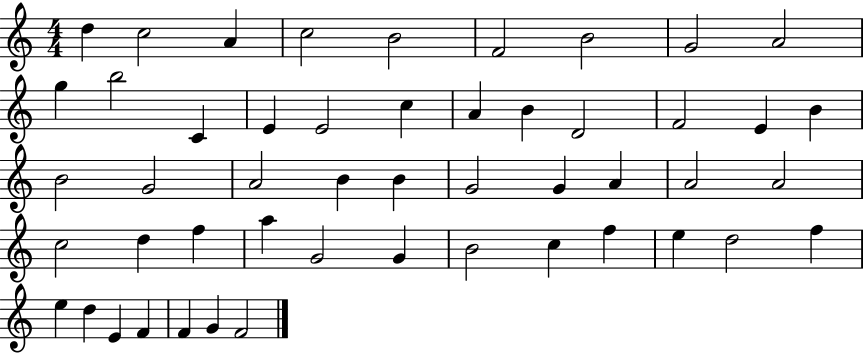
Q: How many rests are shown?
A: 0